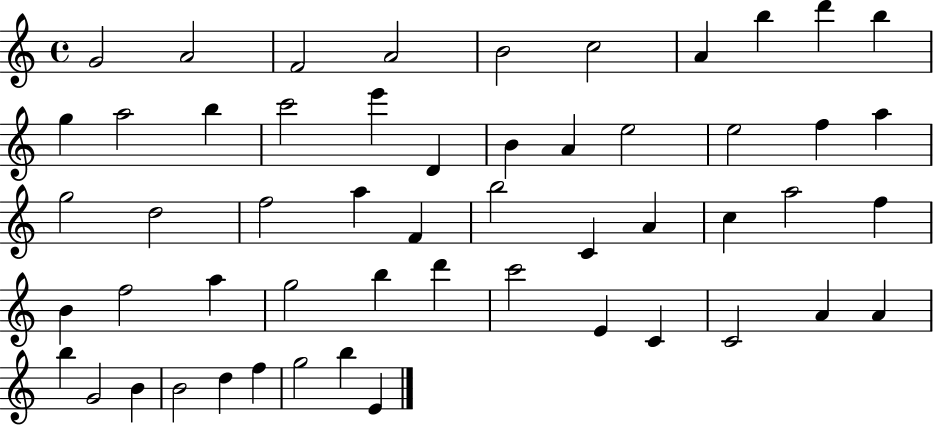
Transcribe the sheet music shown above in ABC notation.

X:1
T:
M:C
L:1/8
K:C
G4 A4 | F4 A4 | B4 c4 | A2 b2 d'2 b2 |
g2 a4 b2 | c'4 e'2 D2 | B2 A2 e4 | e4 f2 a2 |
g4 d4 | f4 a2 F2 | b4 C2 A2 | c2 a4 f2 |
B2 f4 a2 | g4 b2 d'2 | c'4 E2 C2 | C4 A2 A2 |
b2 G4 B2 | B4 d2 f2 | g4 b2 E2 |]